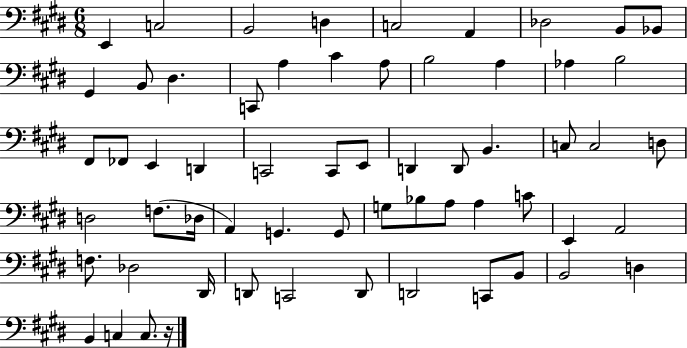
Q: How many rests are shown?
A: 1